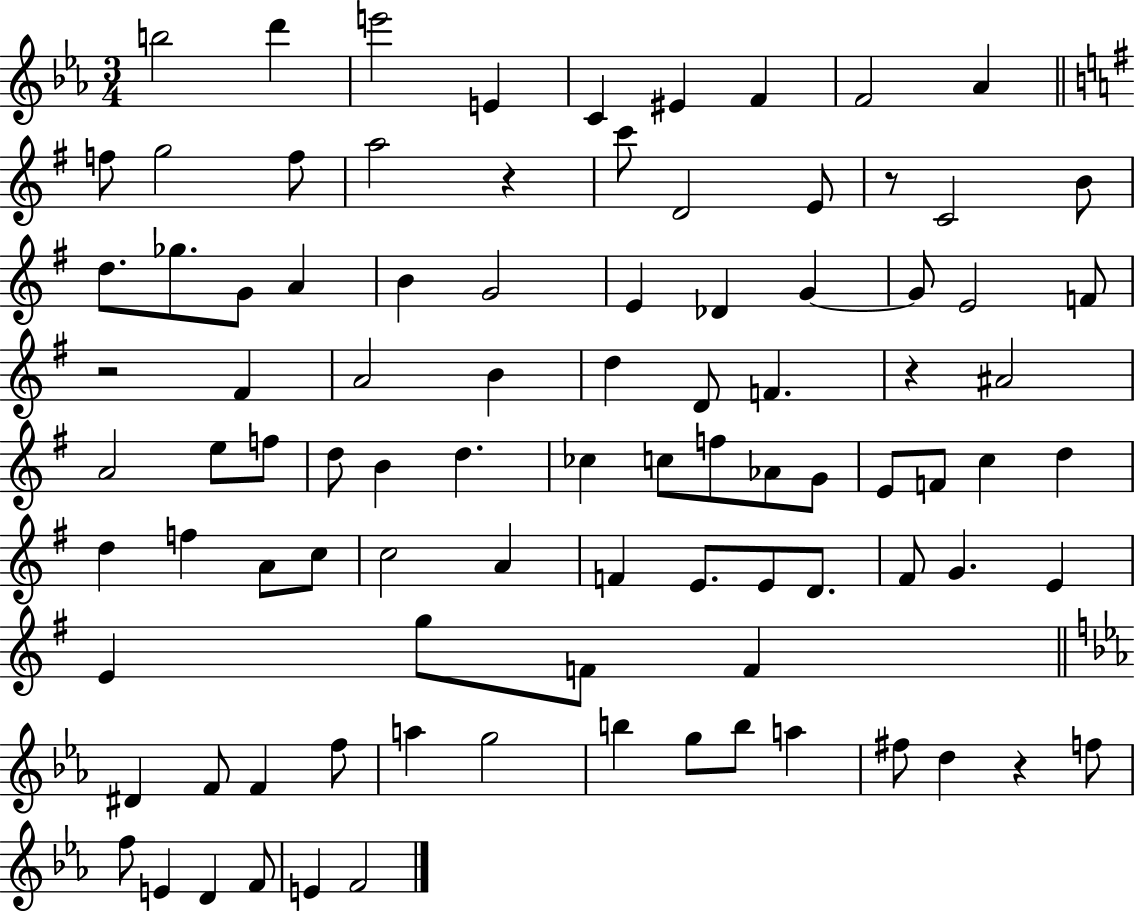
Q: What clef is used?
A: treble